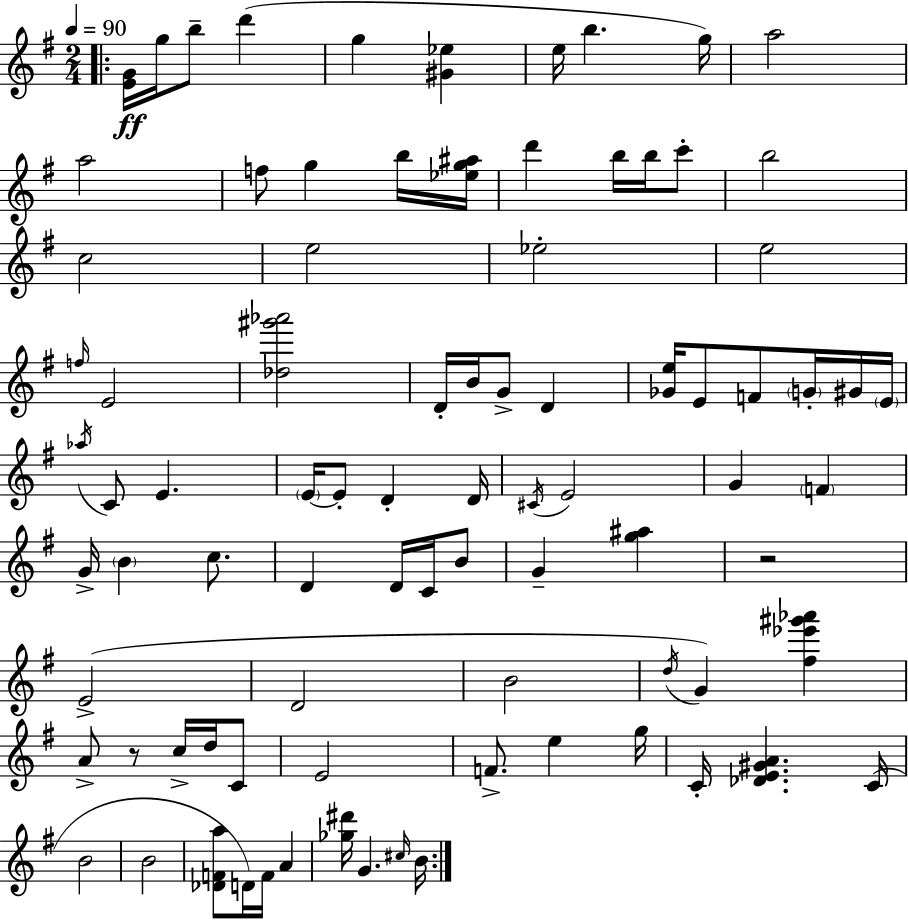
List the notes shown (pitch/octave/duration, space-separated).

[E4,G4]/s G5/s B5/e D6/q G5/q [G#4,Eb5]/q E5/s B5/q. G5/s A5/h A5/h F5/e G5/q B5/s [Eb5,G5,A#5]/s D6/q B5/s B5/s C6/e B5/h C5/h E5/h Eb5/h E5/h {F5/s} E4/h [Db5,G#6,Ab6]/h D4/s B4/s G4/e D4/q [Gb4,E5]/s E4/e F4/e G4/s G#4/s E4/s {Ab5/s} C4/e E4/q. E4/s E4/e D4/q D4/s {C#4/s} E4/h G4/q F4/q G4/s B4/q C5/e. D4/q D4/s C4/s B4/e G4/q [G5,A#5]/q R/h E4/h D4/h B4/h {D5/s} G4/q [F#5,Eb6,G#6,Ab6]/q A4/e R/e C5/s D5/s C4/e E4/h F4/e. E5/q G5/s C4/s [Db4,E4,G#4,A4]/q. C4/s B4/h B4/h [Db4,F4,A5]/e D4/s F4/s A4/q [Gb5,D#6]/s G4/q. {C#5/s} B4/s